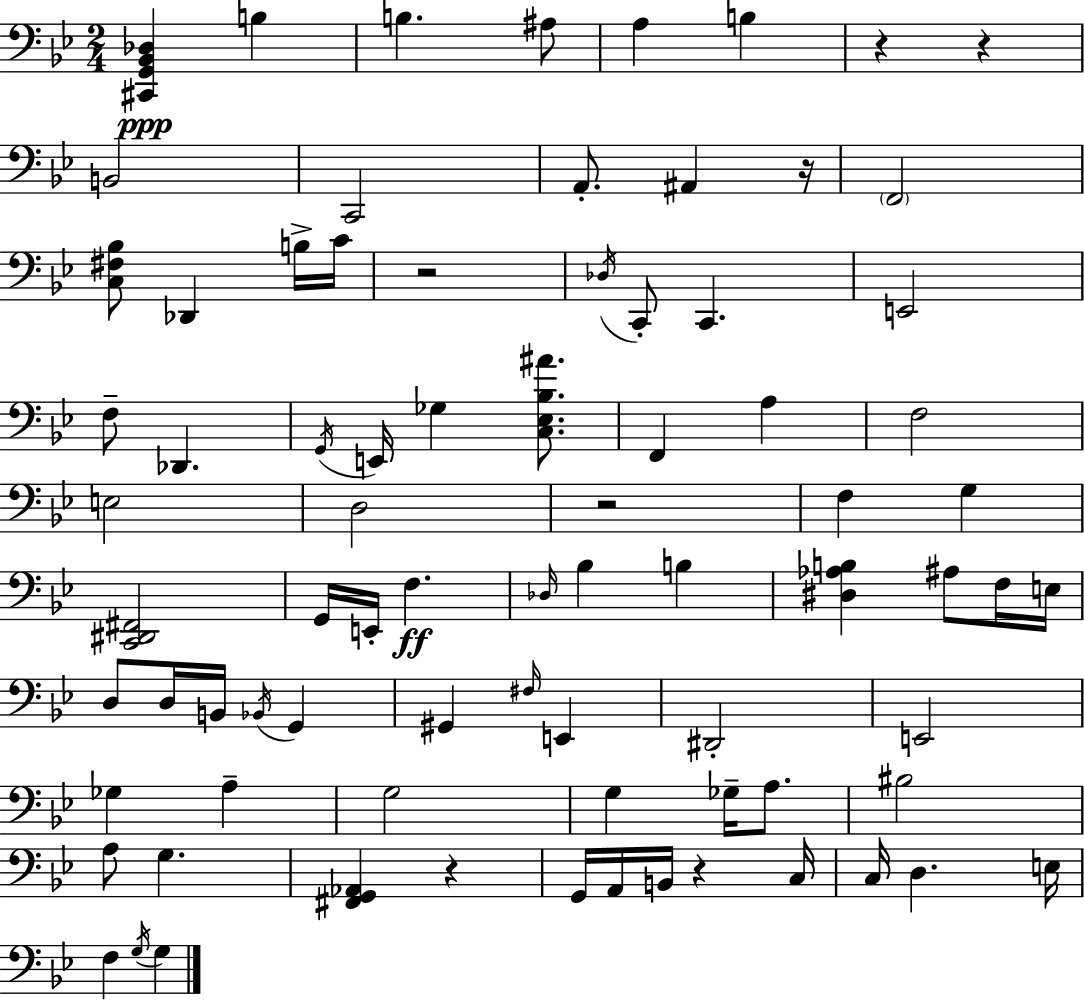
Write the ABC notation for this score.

X:1
T:
M:2/4
L:1/8
K:Bb clef=bass
!ppp![^C,,G,,B,,_D,]2 =B,2 | =B,3 ^A, | A,2 =B,2 | z2 z2 |
=B,,4 | C,,4 | .A,,3/2 ^A,,2 z/2 | F,,4 |
[C,^F,B,] _D,,2 !accent!=B,/2 C/2 | z4 | {/_D,/2} .C,, C,,3 | =E,,4 |
!tenuto!F, _D,,3 | {/G,,/2} =E,,/2 _G,2 [C,_E,B,^A]3/2 | F,,2 A,2 | F,4 |
=E,4 | D,4 | z4 | F,2 G,2 |
[C,,^D,,^F,,]4 | G,,/2 .=E,,/2 !ff!F,3 | {_D,/2} B,2 =B,2 | [^D,_A,=B,]2 ^A, F,/2 =E,/2 |
D, D,/2 =B,,/2 {/_B,,/2} G,,2 | ^G,,2 {^F,/2} =E,,2 | .^D,,4 | =E,,4 |
_G,2 !tenuto!A,2 | G,4 | G,2 !tenuto!_G,/2 A,3/2 | ^B,4 |
A, G,3 | [^F,,G,,_A,,]2 z2 | G,,/2 A,,/2 =B,,/2 z2 C,/2 | C,/2 D,3 =E,/2 |
F,2 {/G,/2} G,2 |]